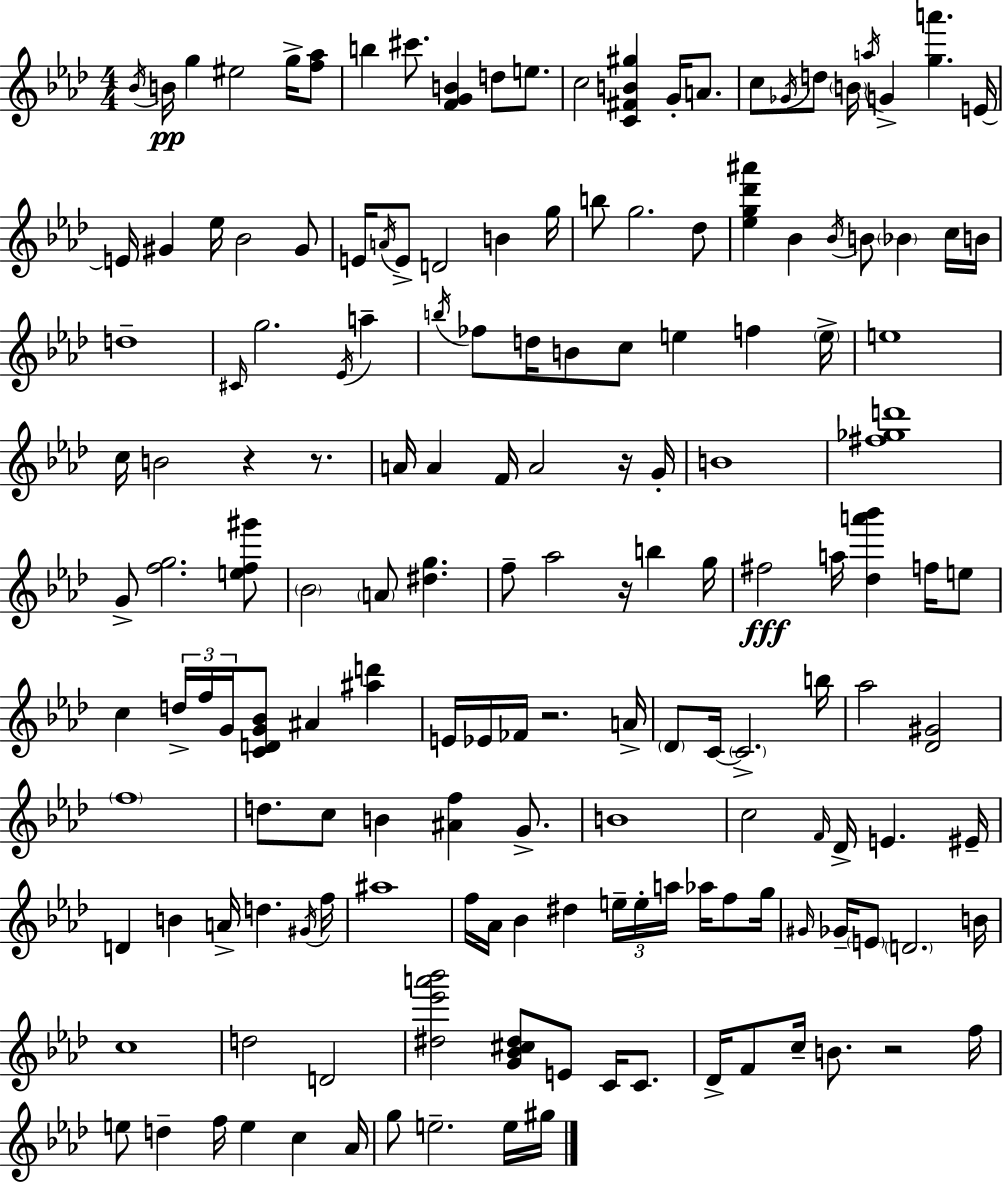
X:1
T:
M:4/4
L:1/8
K:Fm
{/B/2} !pp!=B/2 g2 ^e4 !accent!g/2 [fa] | =b2 ^c'3/2 [FG=B]2 =d =e3/2 | c4 [C^F=B^g]2 .=G/2 =A3/2 | c {/_G/2} =d =B/2 {/=a/2} !accent!=G2 [=g=a']3 =E/2- |
=E/2 ^G2 _e/2 B4 ^G | =E/2 {/=A/2} !accent!=E =D4 =B2 g/2 | =b g6 d | [egd'^a']2 B2 {/B/2} =B _B2 c/2 =B/2 |
!tenuto!=d8 | {^C/2} g6 {/E/2} !tenuto!=a2 | {/=b/2} _f =d/2 =B c =e2 =f2 !accent!=e/2 | =e8 |
c/2 =B4 z2 z3/2 | =A/2 =A2 F/2 =A4 z/2 .G/2 | =B8 | [^f_g=d']8 |
!accent!G [fg]6 [=ef^g'] | B4 =A [^dg]3 | !tenuto!f a4 z/2 =b2 g/2 | !fff!^f4 =a/2 [d=a'b']2 =f/2 =e |
c2 (3!accent!=d/2 f/2 G/2 [C=DGB] ^A2 [^a=d']2 | =E/2 _E/2 _F/2 z6 !accent!=A/2 | D C/2- !accent!C6 =b/2 | a4 [D^G]4 |
f8 | =d3/2 c =B2 [^Af]2 !accent!G3/2 | =B8 | c4 {F/2} !accent!D/2 =E3 !tenuto!^E/2 |
=D2 =B2 !accent!=A/2 =d3 {/^G/2} f/2 | ^a8 | f/2 A/2 B2 ^d2 (3!tenuto!=e/2 .=e/2 =a/2 _a/2 f g/2 | {^G/2} !tenuto!_G/2 =E =D6 =B/2 |
c8 | =d4 =D4 | [^de'=a'b']4 [GB^c^d] =E =C/2 =C3/2 | !accent!D/2 F !tenuto!c/2 =B3/2 z4 f/2 |
=e !tenuto!=d2 f/2 =e2 c2 A/2 | g !tenuto!=e6 =e/2 ^g/2 |]